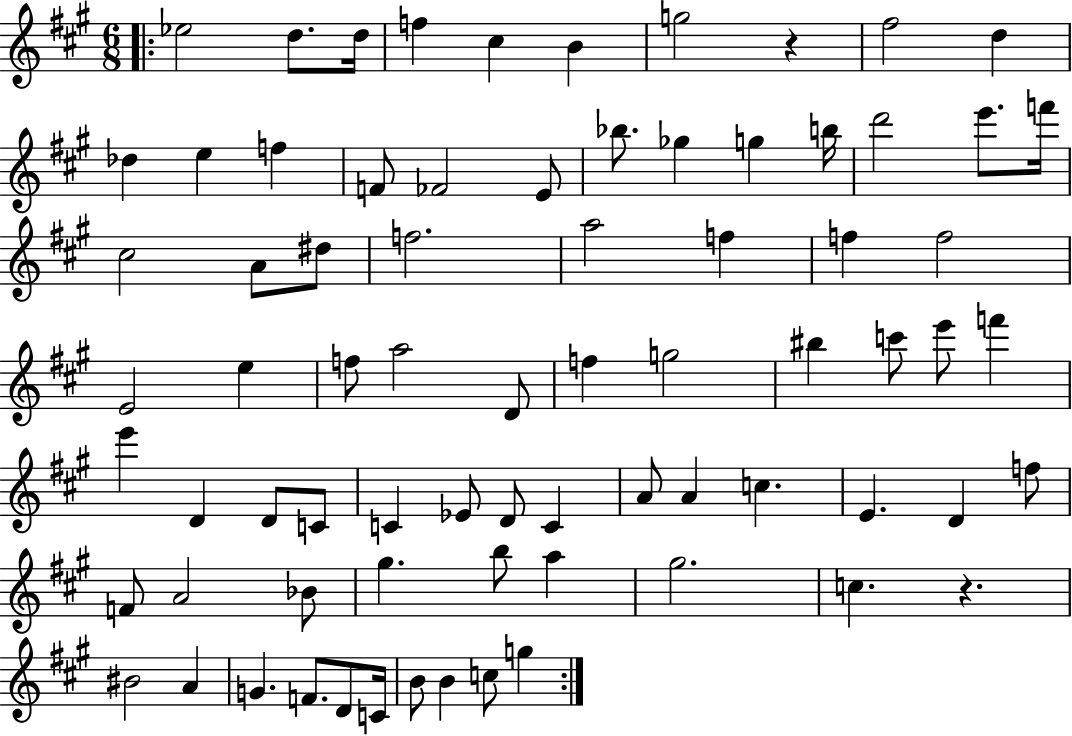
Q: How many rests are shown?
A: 2